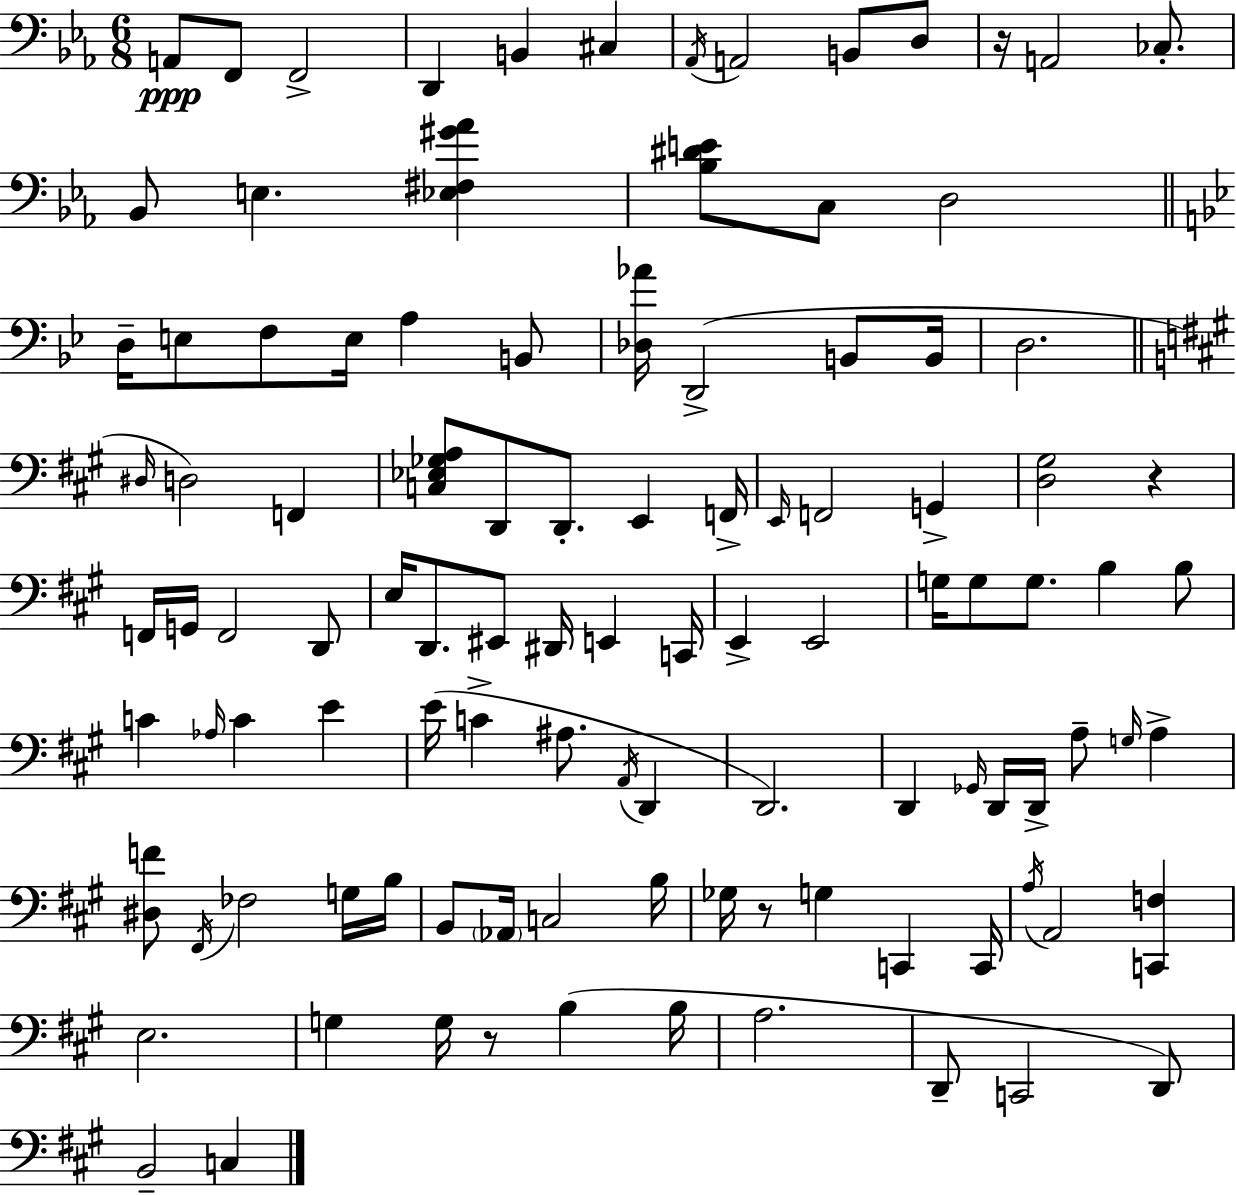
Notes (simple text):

A2/e F2/e F2/h D2/q B2/q C#3/q {Ab2/s} A2/h B2/e D3/e R/s A2/h Cb3/e. Bb2/e E3/q. [Eb3,F#3,G#4,Ab4]/q [Bb3,D#4,E4]/e C3/e D3/h D3/s E3/e F3/e E3/s A3/q B2/e [Db3,Ab4]/s D2/h B2/e B2/s D3/h. {D#3/s} D3/h F2/q [C3,Eb3,Gb3,A3]/e D2/e D2/e. E2/q F2/s {E2/s} F2/h G2/q [D3,G#3]/h R/q F2/s G2/s F2/h D2/e E3/s D2/e. E#2/e D#2/s E2/q C2/s E2/q E2/h G3/s G3/e G3/e. B3/q B3/e C4/q {Ab3/s} C4/q E4/q E4/s C4/q A#3/e. {A2/s} D2/q D2/h. D2/q {Gb2/s} D2/s D2/s A3/e {G3/s} A3/q [D#3,F4]/e {F#2/s} Fb3/h G3/s B3/s B2/e Ab2/s C3/h B3/s Gb3/s R/e G3/q C2/q C2/s {A3/s} A2/h [C2,F3]/q E3/h. G3/q G3/s R/e B3/q B3/s A3/h. D2/e C2/h D2/e B2/h C3/q